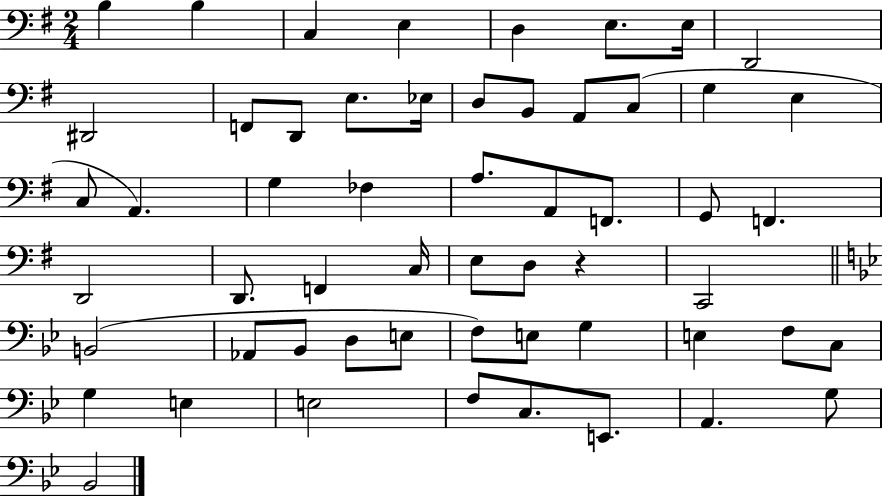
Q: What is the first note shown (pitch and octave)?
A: B3